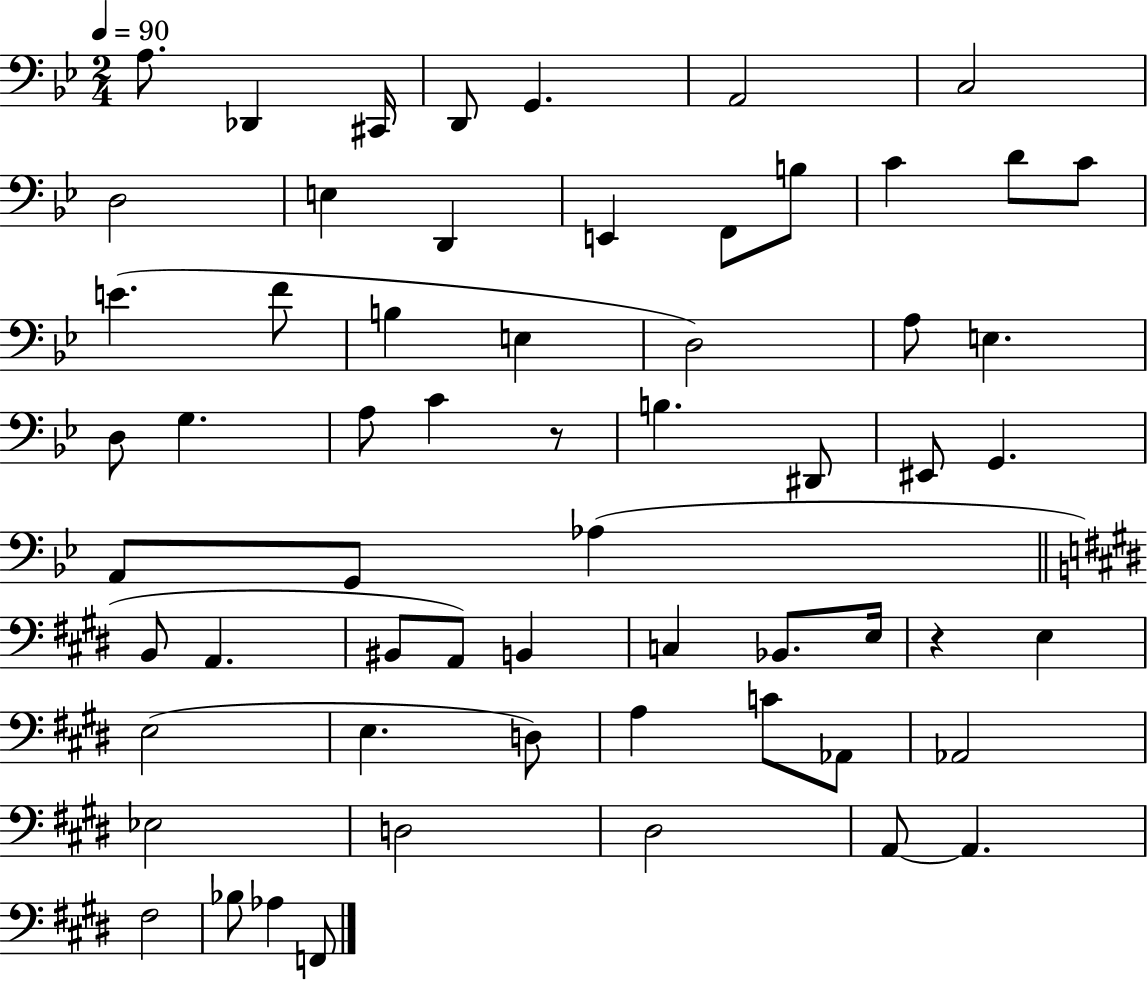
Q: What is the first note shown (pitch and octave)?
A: A3